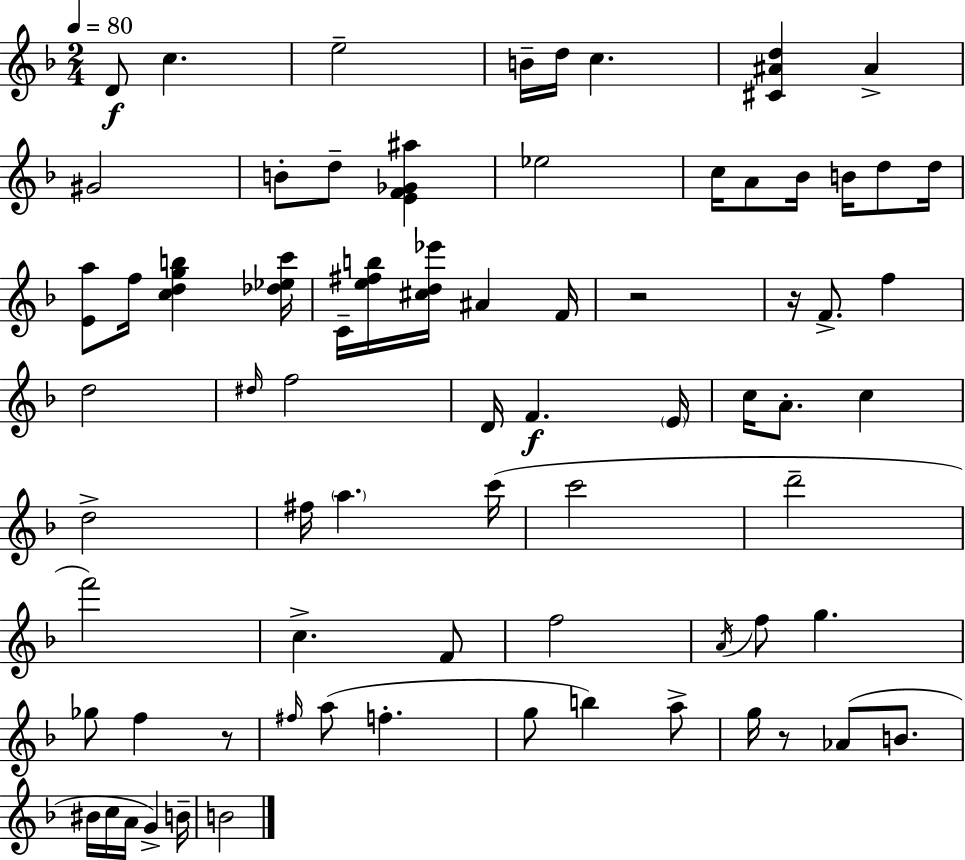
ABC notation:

X:1
T:
M:2/4
L:1/8
Q:1/4=80
K:F
!f!D c3 | !tenuto!e4 | !tenuto!=B/2 d/2 c3 | [^C^Ad]2 !accent!^A2 |
^G4 | .=B !tenuto!d [EF_G^a]2 | _e4 | c/2 A B/2 =B/2 d d/2 |
[Ea] f/2 [cdg=b]2 [_d_ec']/2 | !tenuto!C/2 [e^f=b]/2 [^cd_e']/2 ^A2 =F/2 | z4 | z/2 !accent!F3/2 f2 |
d4 | {^d/2} f4 | D/2 !f!F3 E/2 | c/2 .A3/2 c2 |
!accent!d4 | ^f/2 a3 (c'/2 | c'4 | !tenuto!d'4 |
f'4) | !accent!c3 F | f4 | {/A/2} f g3 |
_g f2 z | {^f/2} (a .=f3 | g =b2) !accent!a | g/2 z (_A =B3/2 |
^B/2 c/2 A/2 !accent!G2) !tenuto!=B/2 | =B4 |]